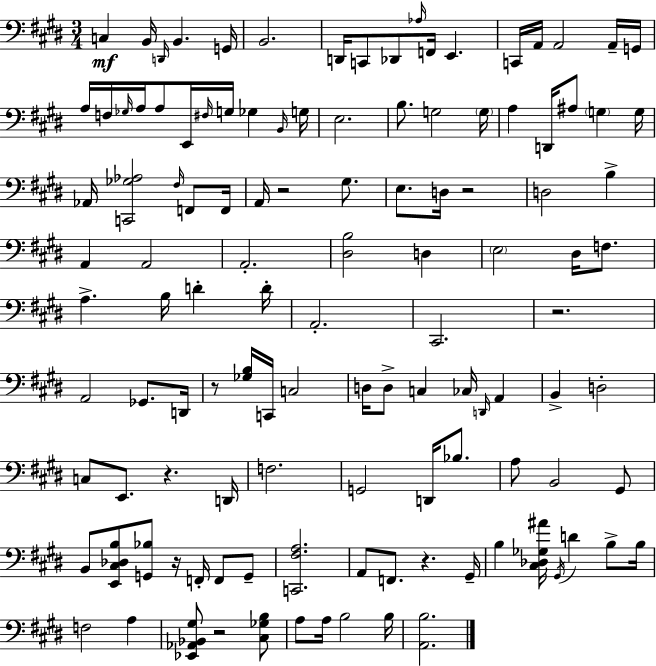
C3/q B2/s {D2/s} B2/q. G2/s B2/h. D2/s C2/e Db2/e {Ab3/s} F2/s E2/q. C2/s A2/s A2/h A2/s G2/s A3/s F3/s {Gb3/s} A3/s A3/e E2/s {F#3/s} G3/s Gb3/q {B2/s} G3/s E3/h. B3/e. G3/h G3/s A3/q D2/s A#3/e G3/q G3/s Ab2/s [C2,Gb3,Ab3]/h {F#3/s} F2/e F2/s A2/s R/h G#3/e. E3/e. D3/s R/h D3/h B3/q A2/q A2/h A2/h. [D#3,B3]/h D3/q E3/h D#3/s F3/e. A3/q. B3/s D4/q D4/s A2/h. C#2/h. R/h. A2/h Gb2/e. D2/s R/e [Gb3,B3]/s C2/s C3/h D3/s D3/e C3/q Cb3/s {D2/s} A2/q B2/q D3/h C3/e E2/e. R/q. D2/s F3/h. G2/h D2/s Bb3/e. A3/e B2/h G#2/e B2/e [E2,C#3,Db3,B3]/e [G2,Bb3]/e R/s F2/s F2/e G2/e [C2,F#3,A3]/h. A2/e F2/e. R/q. G#2/s B3/q [C#3,Db3,Gb3,A#4]/s {G#2/s} D4/q B3/e B3/s F3/h A3/q [Eb2,Ab2,Bb2,G#3]/e R/h [C#3,Gb3,B3]/e A3/e A3/s B3/h B3/s [A2,B3]/h.